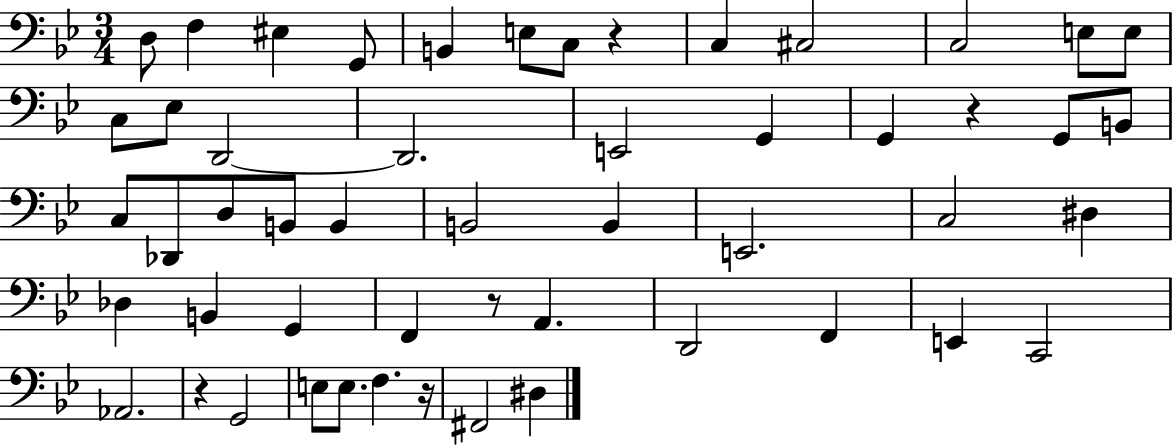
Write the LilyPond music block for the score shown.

{
  \clef bass
  \numericTimeSignature
  \time 3/4
  \key bes \major
  d8 f4 eis4 g,8 | b,4 e8 c8 r4 | c4 cis2 | c2 e8 e8 | \break c8 ees8 d,2~ | d,2. | e,2 g,4 | g,4 r4 g,8 b,8 | \break c8 des,8 d8 b,8 b,4 | b,2 b,4 | e,2. | c2 dis4 | \break des4 b,4 g,4 | f,4 r8 a,4. | d,2 f,4 | e,4 c,2 | \break aes,2. | r4 g,2 | e8 e8. f4. r16 | fis,2 dis4 | \break \bar "|."
}